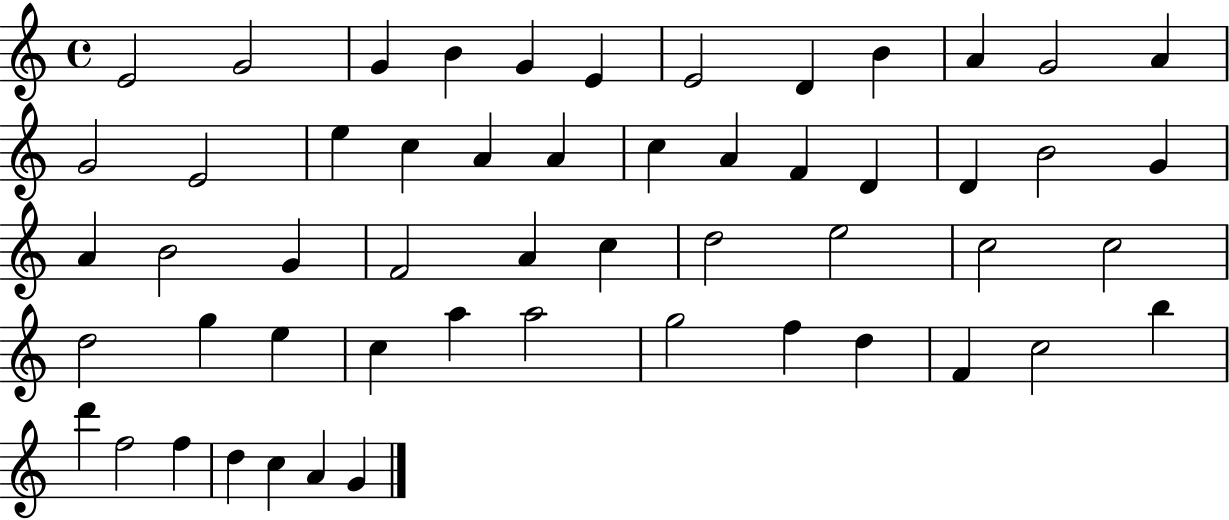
X:1
T:
M:C
L:1/8
K:C
E4 G4 | G2 B2 G2 E2 | E4 D2 B2 | A2 G4 A2 |
G4 E4 | e2 c2 A2 A2 | c2 A2 F2 D2 | D2 B4 G2 |
A2 B4 G2 | F4 A2 c2 | d4 e4 | c4 c4 |
d4 g2 e2 | c2 a2 a4 | g4 f2 d2 | F2 c4 b2 |
d'2 f4 f2 | d2 c2 A2 G2 |]